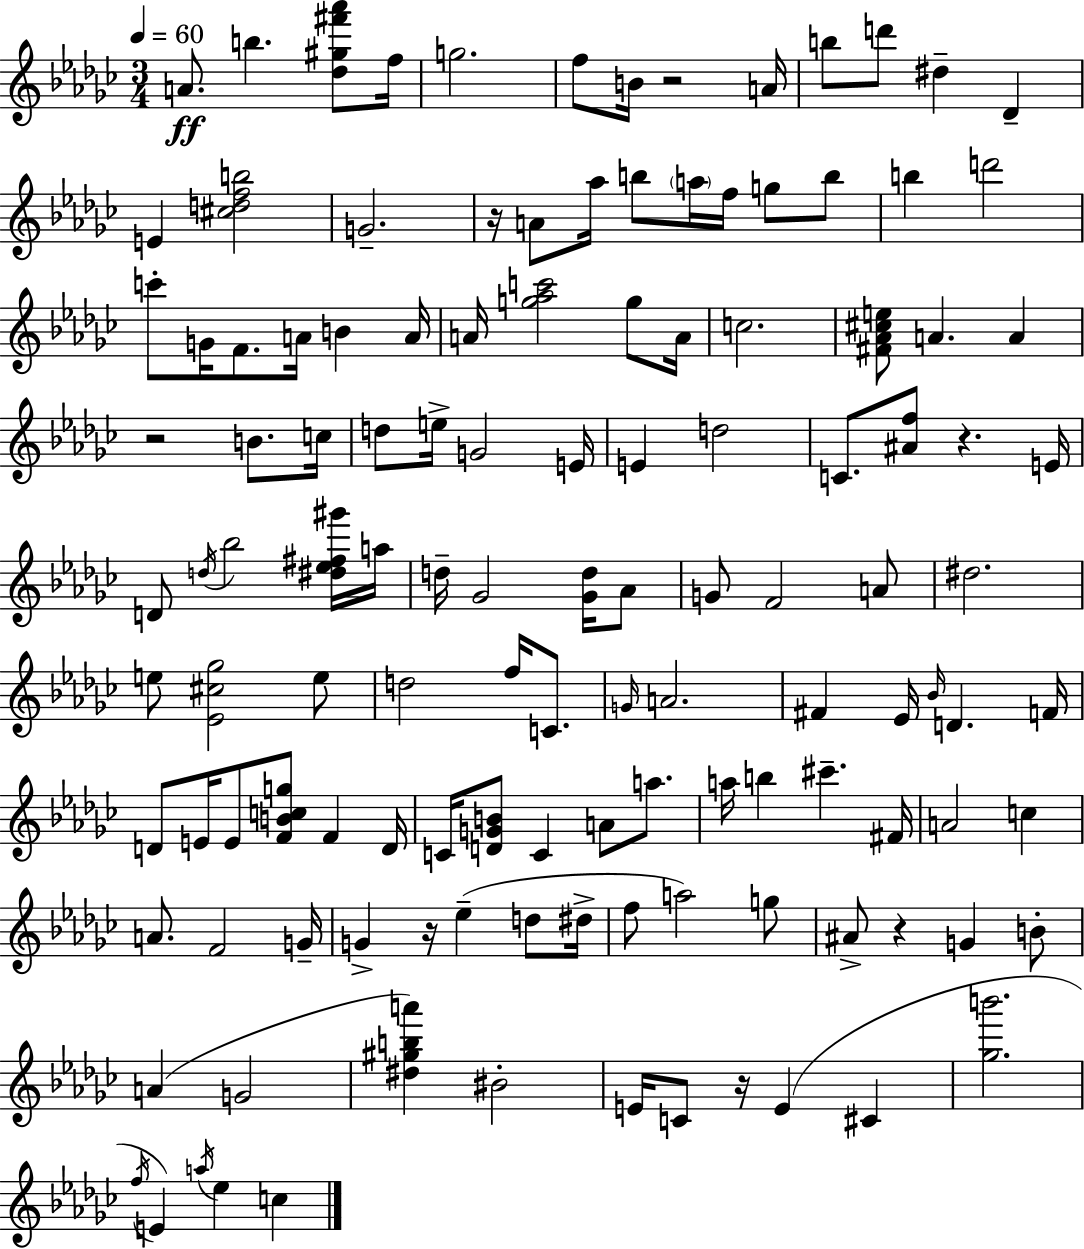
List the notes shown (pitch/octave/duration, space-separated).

A4/e. B5/q. [Db5,G#5,F#6,Ab6]/e F5/s G5/h. F5/e B4/s R/h A4/s B5/e D6/e D#5/q Db4/q E4/q [C#5,D5,F5,B5]/h G4/h. R/s A4/e Ab5/s B5/e A5/s F5/s G5/e B5/e B5/q D6/h C6/e G4/s F4/e. A4/s B4/q A4/s A4/s [G5,Ab5,C6]/h G5/e A4/s C5/h. [F#4,Ab4,C#5,E5]/e A4/q. A4/q R/h B4/e. C5/s D5/e E5/s G4/h E4/s E4/q D5/h C4/e. [A#4,F5]/e R/q. E4/s D4/e {D5/s} Bb5/h [D#5,Eb5,F#5,G#6]/s A5/s D5/s Gb4/h [Gb4,D5]/s Ab4/e G4/e F4/h A4/e D#5/h. E5/e [Eb4,C#5,Gb5]/h E5/e D5/h F5/s C4/e. {G4/s} A4/h. F#4/q Eb4/s {Bb4/s} D4/q. F4/s D4/e E4/s E4/e [F4,B4,C5,G5]/e F4/q D4/s C4/s [D4,G4,B4]/e C4/q A4/e A5/e. A5/s B5/q C#6/q. F#4/s A4/h C5/q A4/e. F4/h G4/s G4/q R/s Eb5/q D5/e D#5/s F5/e A5/h G5/e A#4/e R/q G4/q B4/e A4/q G4/h [D#5,G#5,B5,A6]/q B#4/h E4/s C4/e R/s E4/q C#4/q [Gb5,B6]/h. {F5/s} E4/q {A5/s} Eb5/q C5/q